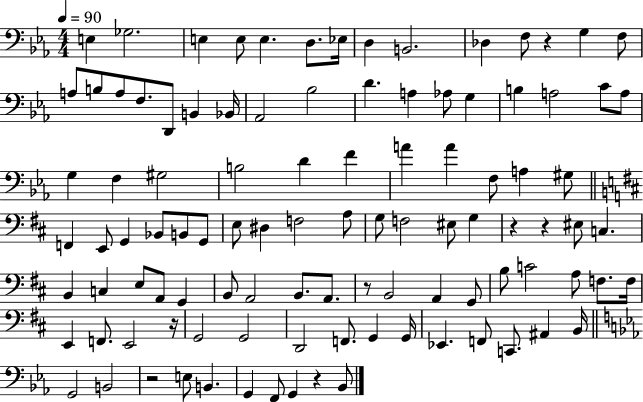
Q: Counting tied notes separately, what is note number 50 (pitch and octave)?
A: F3